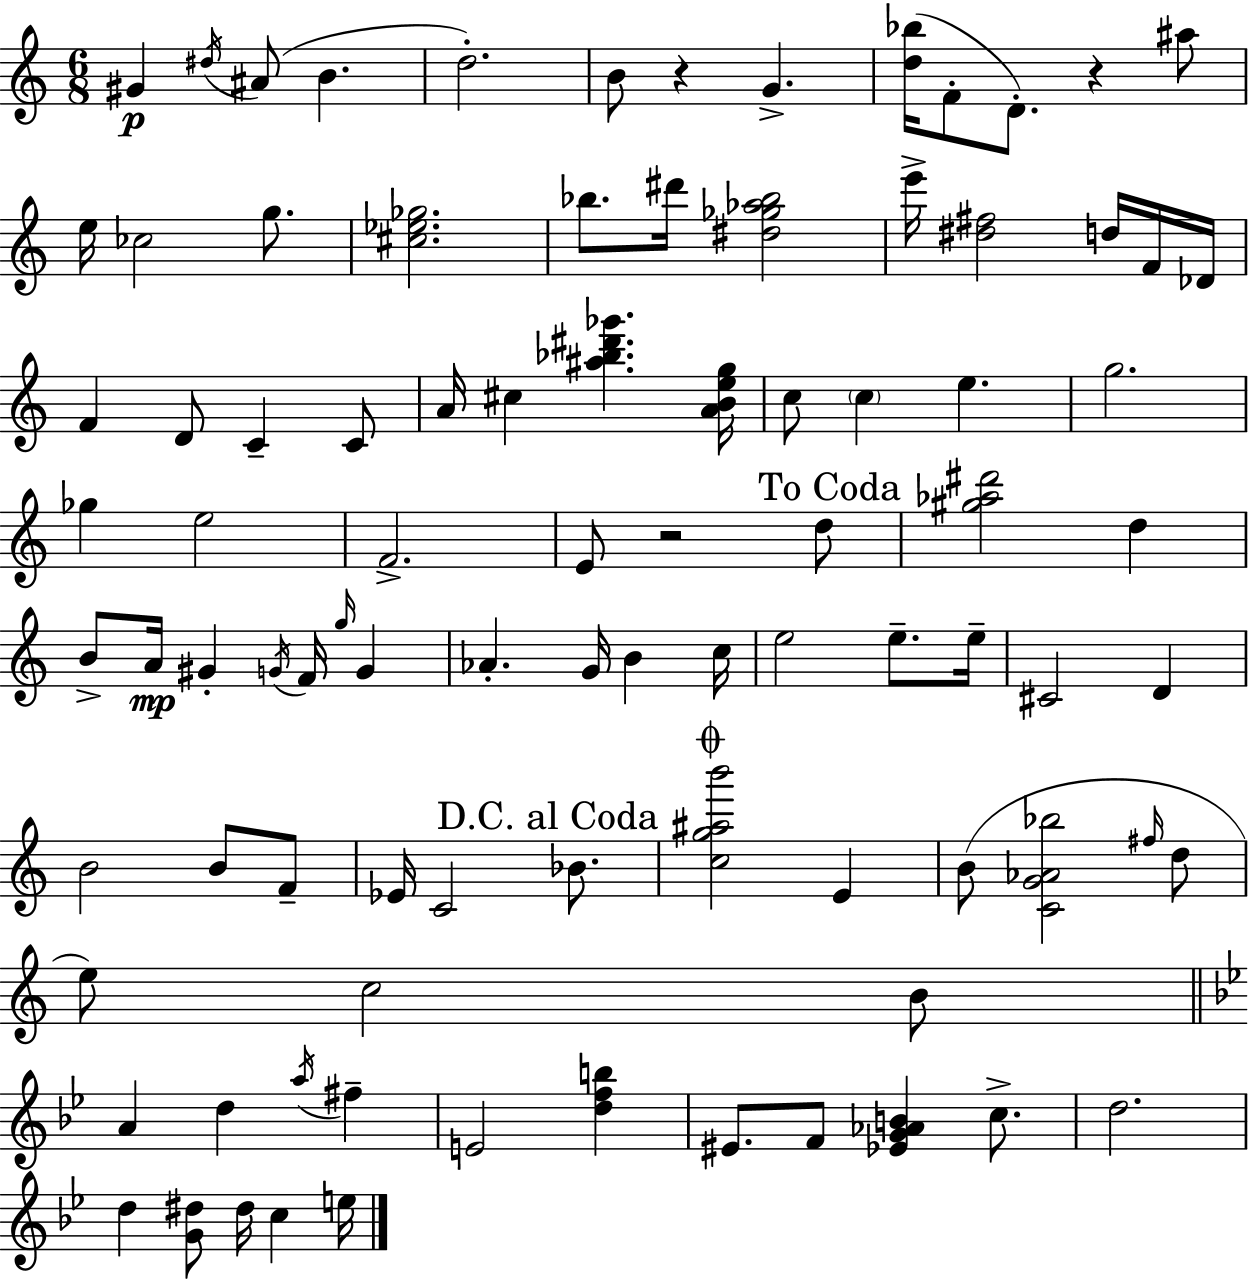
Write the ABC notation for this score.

X:1
T:
M:6/8
L:1/8
K:C
!p!^G2 {/^d/2} (^A B3 | .d6) | B z2 !accent!G3 | ([d_b]/2 .F .D3/2) z2 ^a |
e/2 _c4 g3/2 | [^c_e_g]6 | _b3/2 ^d'/2 [^d_g_a_b]4 | !accent!e'/2 [^d^f]4 =d/2 =F/2 _D/2 |
F2 D !tenuto!C2 C | A/2 ^c2 [^a_b^d'_g']3 [=A=Be=g]/2 | c c2 e3 | g6 |
_g2 e4 | !accent!F6 | E z4 d "^To Coda"| [^g_a^d']4 =d2 |
!accent!B !mp!A/2 .^G2 {/=G/2} F/2 {=g/2} =G2 | ._A3 G/2 B2 c/2 | e4 !tenuto!e3/2 !tenuto!e/2 | ^C4 D2 |
B4 B !tenuto!F | _E/2 C4 _B3/2 "^D.C. al Coda"| !coda![cg^ab']4 E2 | (B [CG_A_b]4 {^f/2} d |
e) c4 B ||
K:Bb
A2 d2 {/a/2} !tenuto!^f2 | =E4 [df=b]2 | ^E3/2 F [_EG_A=B]2 !accent!c3/2 | d6 |
d2 [G^d] ^d/2 c2 =e/2 |]